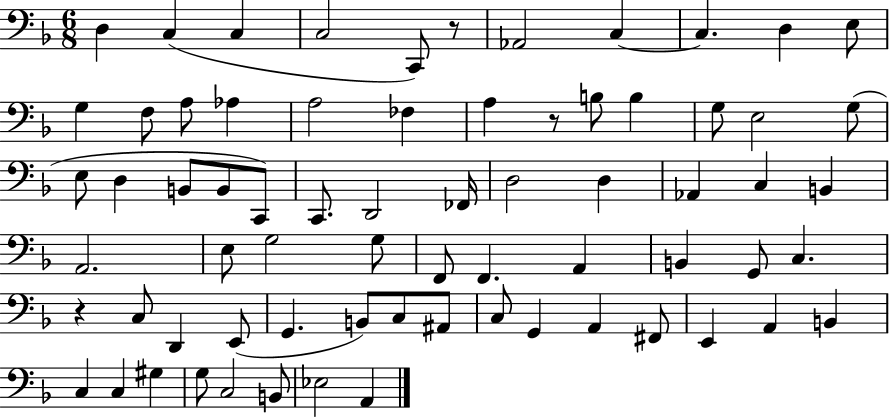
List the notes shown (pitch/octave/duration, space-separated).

D3/q C3/q C3/q C3/h C2/e R/e Ab2/h C3/q C3/q. D3/q E3/e G3/q F3/e A3/e Ab3/q A3/h Fb3/q A3/q R/e B3/e B3/q G3/e E3/h G3/e E3/e D3/q B2/e B2/e C2/e C2/e. D2/h Fb2/s D3/h D3/q Ab2/q C3/q B2/q A2/h. E3/e G3/h G3/e F2/e F2/q. A2/q B2/q G2/e C3/q. R/q C3/e D2/q E2/e G2/q. B2/e C3/e A#2/e C3/e G2/q A2/q F#2/e E2/q A2/q B2/q C3/q C3/q G#3/q G3/e C3/h B2/e Eb3/h A2/q